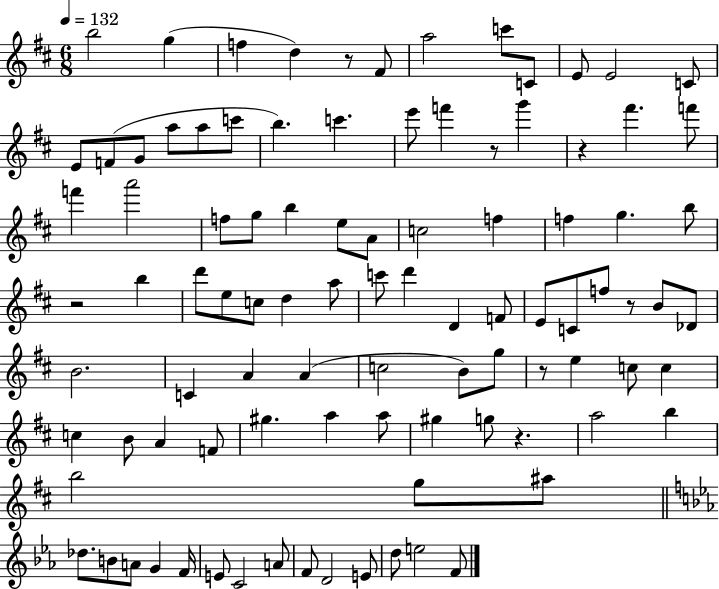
X:1
T:
M:6/8
L:1/8
Q:1/4=132
K:D
b4 (g2 | =f2 d2) z ^F | a4 =c' =C | E E4 =C |
E (=F G a a =c' | b3) =c'3 | e' =f'2 z g'2 | z2 f'3 =f' |
=f'2 a'4 | =f g b2 e A | =c4 =f2 | =f2 g3 b |
z4 b2 | d' e =c d2 a | =c' d'2 D2 =F | E =C =f z B _D |
B6 | =C2 A2 (A2 | =c4 B) g | z e2 =c =c2 |
=c2 B A2 =F | ^g3 a2 a | ^g2 =g z3 | a4 b2 |
b4 g ^a ||
K:Eb
_d3/2 =B =A G2 F/2 | =E C4 =A | F D4 =E | d =e4 F |]